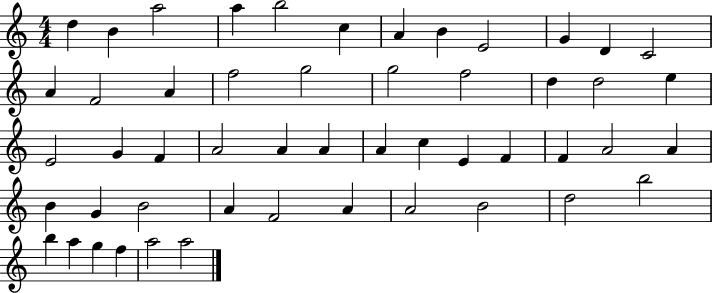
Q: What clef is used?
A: treble